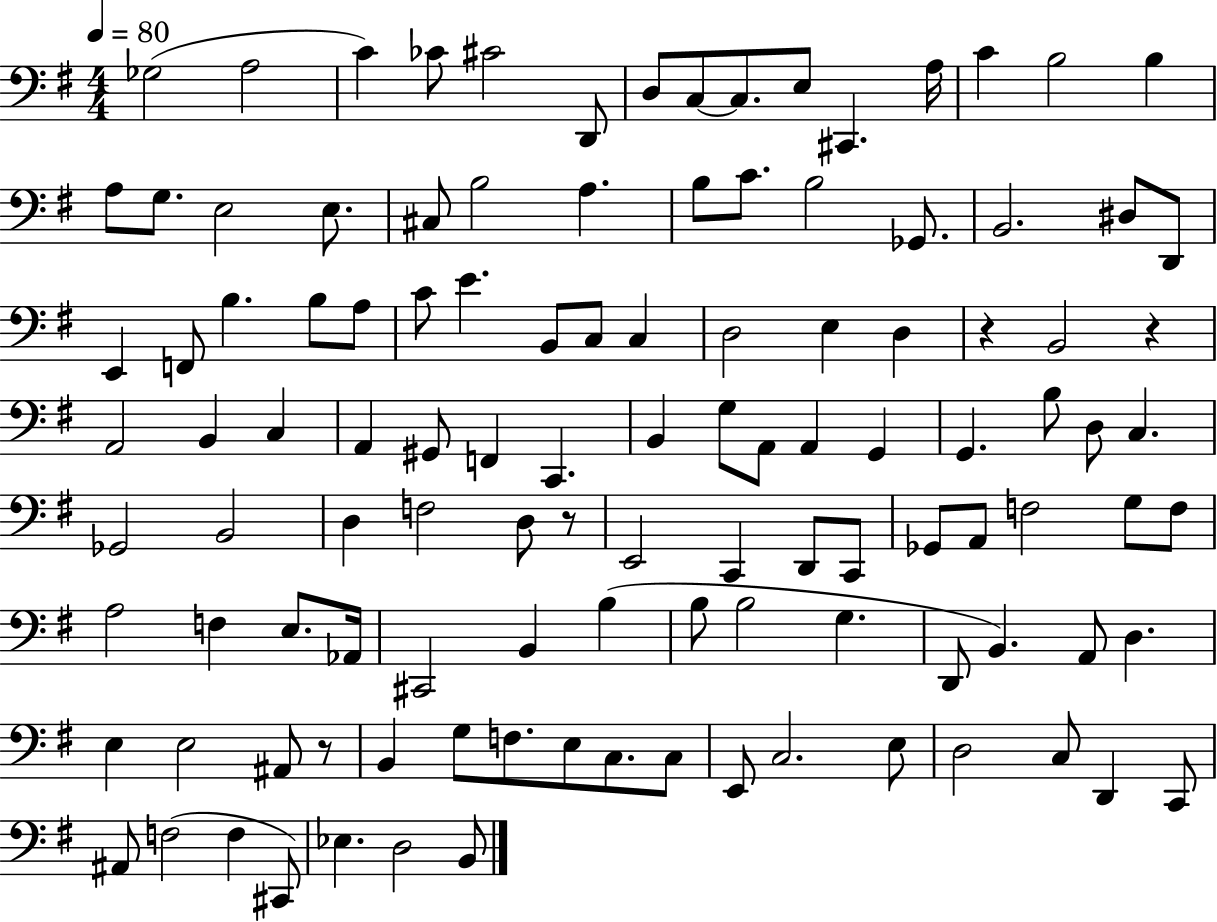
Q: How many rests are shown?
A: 4